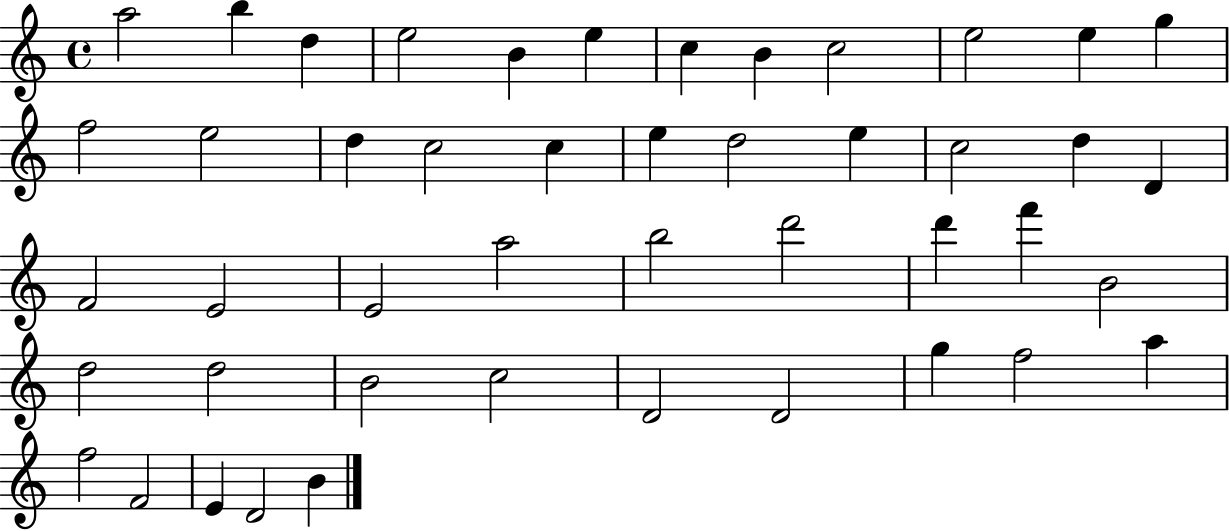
A5/h B5/q D5/q E5/h B4/q E5/q C5/q B4/q C5/h E5/h E5/q G5/q F5/h E5/h D5/q C5/h C5/q E5/q D5/h E5/q C5/h D5/q D4/q F4/h E4/h E4/h A5/h B5/h D6/h D6/q F6/q B4/h D5/h D5/h B4/h C5/h D4/h D4/h G5/q F5/h A5/q F5/h F4/h E4/q D4/h B4/q